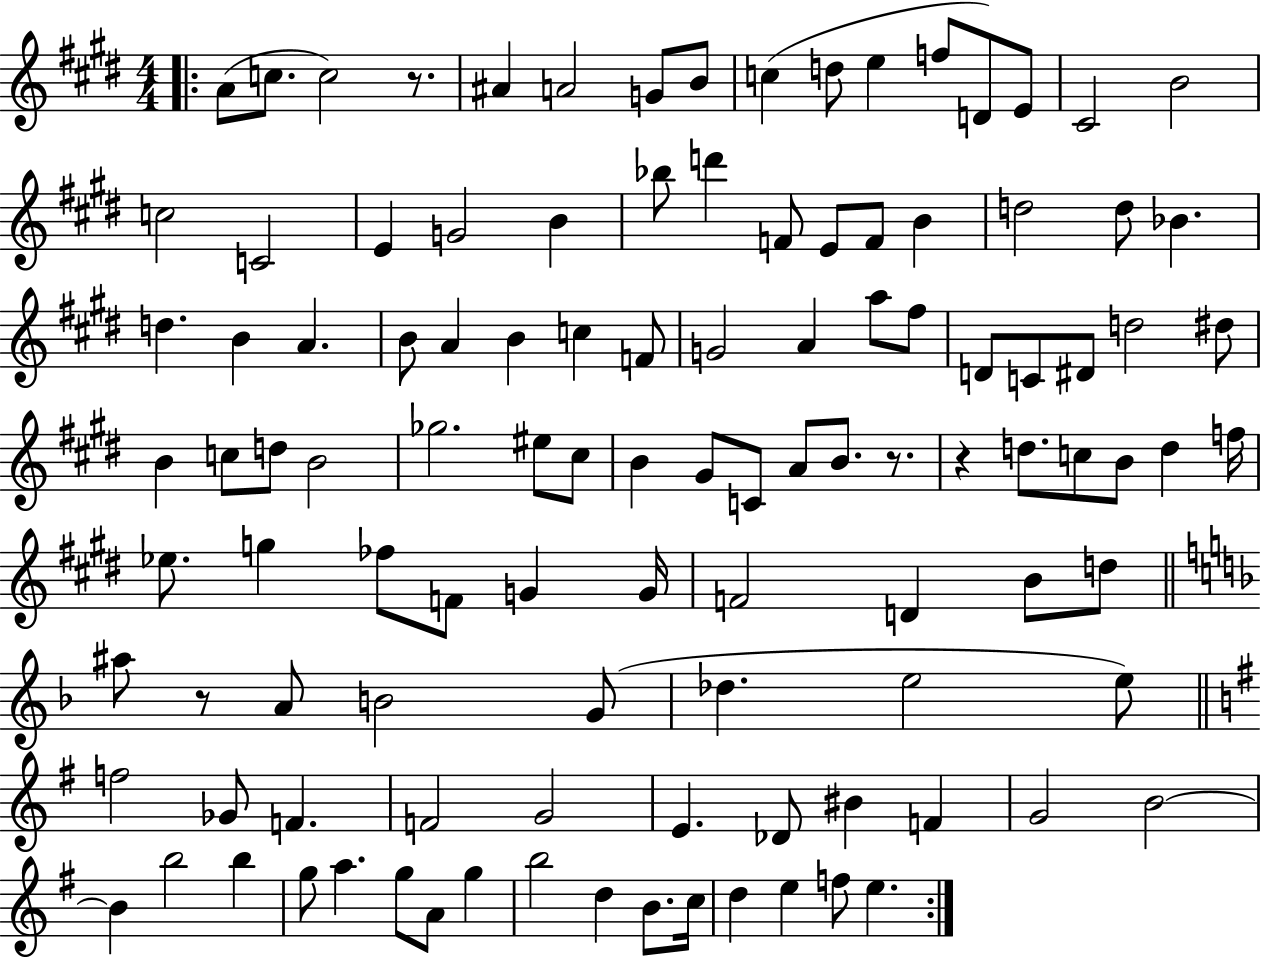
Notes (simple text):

A4/e C5/e. C5/h R/e. A#4/q A4/h G4/e B4/e C5/q D5/e E5/q F5/e D4/e E4/e C#4/h B4/h C5/h C4/h E4/q G4/h B4/q Bb5/e D6/q F4/e E4/e F4/e B4/q D5/h D5/e Bb4/q. D5/q. B4/q A4/q. B4/e A4/q B4/q C5/q F4/e G4/h A4/q A5/e F#5/e D4/e C4/e D#4/e D5/h D#5/e B4/q C5/e D5/e B4/h Gb5/h. E#5/e C#5/e B4/q G#4/e C4/e A4/e B4/e. R/e. R/q D5/e. C5/e B4/e D5/q F5/s Eb5/e. G5/q Fb5/e F4/e G4/q G4/s F4/h D4/q B4/e D5/e A#5/e R/e A4/e B4/h G4/e Db5/q. E5/h E5/e F5/h Gb4/e F4/q. F4/h G4/h E4/q. Db4/e B#4/q F4/q G4/h B4/h B4/q B5/h B5/q G5/e A5/q. G5/e A4/e G5/q B5/h D5/q B4/e. C5/s D5/q E5/q F5/e E5/q.